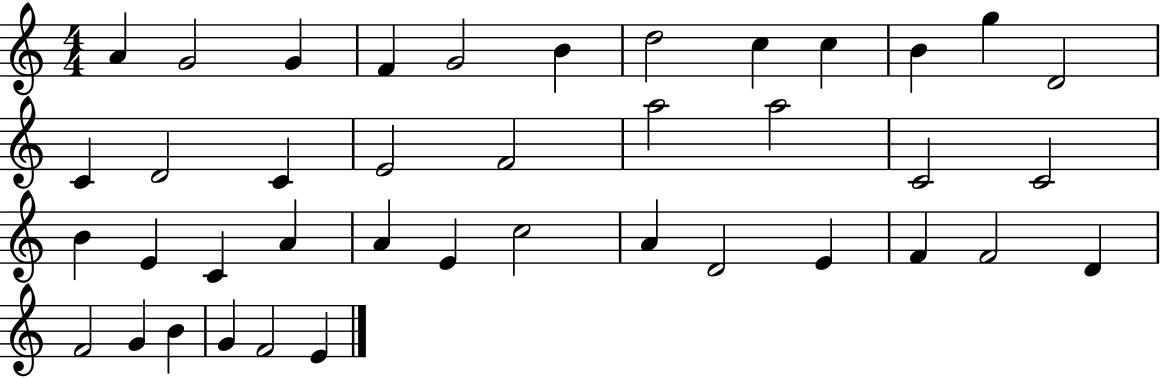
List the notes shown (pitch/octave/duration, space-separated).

A4/q G4/h G4/q F4/q G4/h B4/q D5/h C5/q C5/q B4/q G5/q D4/h C4/q D4/h C4/q E4/h F4/h A5/h A5/h C4/h C4/h B4/q E4/q C4/q A4/q A4/q E4/q C5/h A4/q D4/h E4/q F4/q F4/h D4/q F4/h G4/q B4/q G4/q F4/h E4/q